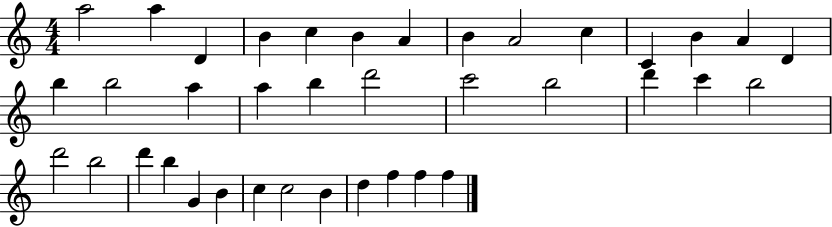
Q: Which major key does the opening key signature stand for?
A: C major